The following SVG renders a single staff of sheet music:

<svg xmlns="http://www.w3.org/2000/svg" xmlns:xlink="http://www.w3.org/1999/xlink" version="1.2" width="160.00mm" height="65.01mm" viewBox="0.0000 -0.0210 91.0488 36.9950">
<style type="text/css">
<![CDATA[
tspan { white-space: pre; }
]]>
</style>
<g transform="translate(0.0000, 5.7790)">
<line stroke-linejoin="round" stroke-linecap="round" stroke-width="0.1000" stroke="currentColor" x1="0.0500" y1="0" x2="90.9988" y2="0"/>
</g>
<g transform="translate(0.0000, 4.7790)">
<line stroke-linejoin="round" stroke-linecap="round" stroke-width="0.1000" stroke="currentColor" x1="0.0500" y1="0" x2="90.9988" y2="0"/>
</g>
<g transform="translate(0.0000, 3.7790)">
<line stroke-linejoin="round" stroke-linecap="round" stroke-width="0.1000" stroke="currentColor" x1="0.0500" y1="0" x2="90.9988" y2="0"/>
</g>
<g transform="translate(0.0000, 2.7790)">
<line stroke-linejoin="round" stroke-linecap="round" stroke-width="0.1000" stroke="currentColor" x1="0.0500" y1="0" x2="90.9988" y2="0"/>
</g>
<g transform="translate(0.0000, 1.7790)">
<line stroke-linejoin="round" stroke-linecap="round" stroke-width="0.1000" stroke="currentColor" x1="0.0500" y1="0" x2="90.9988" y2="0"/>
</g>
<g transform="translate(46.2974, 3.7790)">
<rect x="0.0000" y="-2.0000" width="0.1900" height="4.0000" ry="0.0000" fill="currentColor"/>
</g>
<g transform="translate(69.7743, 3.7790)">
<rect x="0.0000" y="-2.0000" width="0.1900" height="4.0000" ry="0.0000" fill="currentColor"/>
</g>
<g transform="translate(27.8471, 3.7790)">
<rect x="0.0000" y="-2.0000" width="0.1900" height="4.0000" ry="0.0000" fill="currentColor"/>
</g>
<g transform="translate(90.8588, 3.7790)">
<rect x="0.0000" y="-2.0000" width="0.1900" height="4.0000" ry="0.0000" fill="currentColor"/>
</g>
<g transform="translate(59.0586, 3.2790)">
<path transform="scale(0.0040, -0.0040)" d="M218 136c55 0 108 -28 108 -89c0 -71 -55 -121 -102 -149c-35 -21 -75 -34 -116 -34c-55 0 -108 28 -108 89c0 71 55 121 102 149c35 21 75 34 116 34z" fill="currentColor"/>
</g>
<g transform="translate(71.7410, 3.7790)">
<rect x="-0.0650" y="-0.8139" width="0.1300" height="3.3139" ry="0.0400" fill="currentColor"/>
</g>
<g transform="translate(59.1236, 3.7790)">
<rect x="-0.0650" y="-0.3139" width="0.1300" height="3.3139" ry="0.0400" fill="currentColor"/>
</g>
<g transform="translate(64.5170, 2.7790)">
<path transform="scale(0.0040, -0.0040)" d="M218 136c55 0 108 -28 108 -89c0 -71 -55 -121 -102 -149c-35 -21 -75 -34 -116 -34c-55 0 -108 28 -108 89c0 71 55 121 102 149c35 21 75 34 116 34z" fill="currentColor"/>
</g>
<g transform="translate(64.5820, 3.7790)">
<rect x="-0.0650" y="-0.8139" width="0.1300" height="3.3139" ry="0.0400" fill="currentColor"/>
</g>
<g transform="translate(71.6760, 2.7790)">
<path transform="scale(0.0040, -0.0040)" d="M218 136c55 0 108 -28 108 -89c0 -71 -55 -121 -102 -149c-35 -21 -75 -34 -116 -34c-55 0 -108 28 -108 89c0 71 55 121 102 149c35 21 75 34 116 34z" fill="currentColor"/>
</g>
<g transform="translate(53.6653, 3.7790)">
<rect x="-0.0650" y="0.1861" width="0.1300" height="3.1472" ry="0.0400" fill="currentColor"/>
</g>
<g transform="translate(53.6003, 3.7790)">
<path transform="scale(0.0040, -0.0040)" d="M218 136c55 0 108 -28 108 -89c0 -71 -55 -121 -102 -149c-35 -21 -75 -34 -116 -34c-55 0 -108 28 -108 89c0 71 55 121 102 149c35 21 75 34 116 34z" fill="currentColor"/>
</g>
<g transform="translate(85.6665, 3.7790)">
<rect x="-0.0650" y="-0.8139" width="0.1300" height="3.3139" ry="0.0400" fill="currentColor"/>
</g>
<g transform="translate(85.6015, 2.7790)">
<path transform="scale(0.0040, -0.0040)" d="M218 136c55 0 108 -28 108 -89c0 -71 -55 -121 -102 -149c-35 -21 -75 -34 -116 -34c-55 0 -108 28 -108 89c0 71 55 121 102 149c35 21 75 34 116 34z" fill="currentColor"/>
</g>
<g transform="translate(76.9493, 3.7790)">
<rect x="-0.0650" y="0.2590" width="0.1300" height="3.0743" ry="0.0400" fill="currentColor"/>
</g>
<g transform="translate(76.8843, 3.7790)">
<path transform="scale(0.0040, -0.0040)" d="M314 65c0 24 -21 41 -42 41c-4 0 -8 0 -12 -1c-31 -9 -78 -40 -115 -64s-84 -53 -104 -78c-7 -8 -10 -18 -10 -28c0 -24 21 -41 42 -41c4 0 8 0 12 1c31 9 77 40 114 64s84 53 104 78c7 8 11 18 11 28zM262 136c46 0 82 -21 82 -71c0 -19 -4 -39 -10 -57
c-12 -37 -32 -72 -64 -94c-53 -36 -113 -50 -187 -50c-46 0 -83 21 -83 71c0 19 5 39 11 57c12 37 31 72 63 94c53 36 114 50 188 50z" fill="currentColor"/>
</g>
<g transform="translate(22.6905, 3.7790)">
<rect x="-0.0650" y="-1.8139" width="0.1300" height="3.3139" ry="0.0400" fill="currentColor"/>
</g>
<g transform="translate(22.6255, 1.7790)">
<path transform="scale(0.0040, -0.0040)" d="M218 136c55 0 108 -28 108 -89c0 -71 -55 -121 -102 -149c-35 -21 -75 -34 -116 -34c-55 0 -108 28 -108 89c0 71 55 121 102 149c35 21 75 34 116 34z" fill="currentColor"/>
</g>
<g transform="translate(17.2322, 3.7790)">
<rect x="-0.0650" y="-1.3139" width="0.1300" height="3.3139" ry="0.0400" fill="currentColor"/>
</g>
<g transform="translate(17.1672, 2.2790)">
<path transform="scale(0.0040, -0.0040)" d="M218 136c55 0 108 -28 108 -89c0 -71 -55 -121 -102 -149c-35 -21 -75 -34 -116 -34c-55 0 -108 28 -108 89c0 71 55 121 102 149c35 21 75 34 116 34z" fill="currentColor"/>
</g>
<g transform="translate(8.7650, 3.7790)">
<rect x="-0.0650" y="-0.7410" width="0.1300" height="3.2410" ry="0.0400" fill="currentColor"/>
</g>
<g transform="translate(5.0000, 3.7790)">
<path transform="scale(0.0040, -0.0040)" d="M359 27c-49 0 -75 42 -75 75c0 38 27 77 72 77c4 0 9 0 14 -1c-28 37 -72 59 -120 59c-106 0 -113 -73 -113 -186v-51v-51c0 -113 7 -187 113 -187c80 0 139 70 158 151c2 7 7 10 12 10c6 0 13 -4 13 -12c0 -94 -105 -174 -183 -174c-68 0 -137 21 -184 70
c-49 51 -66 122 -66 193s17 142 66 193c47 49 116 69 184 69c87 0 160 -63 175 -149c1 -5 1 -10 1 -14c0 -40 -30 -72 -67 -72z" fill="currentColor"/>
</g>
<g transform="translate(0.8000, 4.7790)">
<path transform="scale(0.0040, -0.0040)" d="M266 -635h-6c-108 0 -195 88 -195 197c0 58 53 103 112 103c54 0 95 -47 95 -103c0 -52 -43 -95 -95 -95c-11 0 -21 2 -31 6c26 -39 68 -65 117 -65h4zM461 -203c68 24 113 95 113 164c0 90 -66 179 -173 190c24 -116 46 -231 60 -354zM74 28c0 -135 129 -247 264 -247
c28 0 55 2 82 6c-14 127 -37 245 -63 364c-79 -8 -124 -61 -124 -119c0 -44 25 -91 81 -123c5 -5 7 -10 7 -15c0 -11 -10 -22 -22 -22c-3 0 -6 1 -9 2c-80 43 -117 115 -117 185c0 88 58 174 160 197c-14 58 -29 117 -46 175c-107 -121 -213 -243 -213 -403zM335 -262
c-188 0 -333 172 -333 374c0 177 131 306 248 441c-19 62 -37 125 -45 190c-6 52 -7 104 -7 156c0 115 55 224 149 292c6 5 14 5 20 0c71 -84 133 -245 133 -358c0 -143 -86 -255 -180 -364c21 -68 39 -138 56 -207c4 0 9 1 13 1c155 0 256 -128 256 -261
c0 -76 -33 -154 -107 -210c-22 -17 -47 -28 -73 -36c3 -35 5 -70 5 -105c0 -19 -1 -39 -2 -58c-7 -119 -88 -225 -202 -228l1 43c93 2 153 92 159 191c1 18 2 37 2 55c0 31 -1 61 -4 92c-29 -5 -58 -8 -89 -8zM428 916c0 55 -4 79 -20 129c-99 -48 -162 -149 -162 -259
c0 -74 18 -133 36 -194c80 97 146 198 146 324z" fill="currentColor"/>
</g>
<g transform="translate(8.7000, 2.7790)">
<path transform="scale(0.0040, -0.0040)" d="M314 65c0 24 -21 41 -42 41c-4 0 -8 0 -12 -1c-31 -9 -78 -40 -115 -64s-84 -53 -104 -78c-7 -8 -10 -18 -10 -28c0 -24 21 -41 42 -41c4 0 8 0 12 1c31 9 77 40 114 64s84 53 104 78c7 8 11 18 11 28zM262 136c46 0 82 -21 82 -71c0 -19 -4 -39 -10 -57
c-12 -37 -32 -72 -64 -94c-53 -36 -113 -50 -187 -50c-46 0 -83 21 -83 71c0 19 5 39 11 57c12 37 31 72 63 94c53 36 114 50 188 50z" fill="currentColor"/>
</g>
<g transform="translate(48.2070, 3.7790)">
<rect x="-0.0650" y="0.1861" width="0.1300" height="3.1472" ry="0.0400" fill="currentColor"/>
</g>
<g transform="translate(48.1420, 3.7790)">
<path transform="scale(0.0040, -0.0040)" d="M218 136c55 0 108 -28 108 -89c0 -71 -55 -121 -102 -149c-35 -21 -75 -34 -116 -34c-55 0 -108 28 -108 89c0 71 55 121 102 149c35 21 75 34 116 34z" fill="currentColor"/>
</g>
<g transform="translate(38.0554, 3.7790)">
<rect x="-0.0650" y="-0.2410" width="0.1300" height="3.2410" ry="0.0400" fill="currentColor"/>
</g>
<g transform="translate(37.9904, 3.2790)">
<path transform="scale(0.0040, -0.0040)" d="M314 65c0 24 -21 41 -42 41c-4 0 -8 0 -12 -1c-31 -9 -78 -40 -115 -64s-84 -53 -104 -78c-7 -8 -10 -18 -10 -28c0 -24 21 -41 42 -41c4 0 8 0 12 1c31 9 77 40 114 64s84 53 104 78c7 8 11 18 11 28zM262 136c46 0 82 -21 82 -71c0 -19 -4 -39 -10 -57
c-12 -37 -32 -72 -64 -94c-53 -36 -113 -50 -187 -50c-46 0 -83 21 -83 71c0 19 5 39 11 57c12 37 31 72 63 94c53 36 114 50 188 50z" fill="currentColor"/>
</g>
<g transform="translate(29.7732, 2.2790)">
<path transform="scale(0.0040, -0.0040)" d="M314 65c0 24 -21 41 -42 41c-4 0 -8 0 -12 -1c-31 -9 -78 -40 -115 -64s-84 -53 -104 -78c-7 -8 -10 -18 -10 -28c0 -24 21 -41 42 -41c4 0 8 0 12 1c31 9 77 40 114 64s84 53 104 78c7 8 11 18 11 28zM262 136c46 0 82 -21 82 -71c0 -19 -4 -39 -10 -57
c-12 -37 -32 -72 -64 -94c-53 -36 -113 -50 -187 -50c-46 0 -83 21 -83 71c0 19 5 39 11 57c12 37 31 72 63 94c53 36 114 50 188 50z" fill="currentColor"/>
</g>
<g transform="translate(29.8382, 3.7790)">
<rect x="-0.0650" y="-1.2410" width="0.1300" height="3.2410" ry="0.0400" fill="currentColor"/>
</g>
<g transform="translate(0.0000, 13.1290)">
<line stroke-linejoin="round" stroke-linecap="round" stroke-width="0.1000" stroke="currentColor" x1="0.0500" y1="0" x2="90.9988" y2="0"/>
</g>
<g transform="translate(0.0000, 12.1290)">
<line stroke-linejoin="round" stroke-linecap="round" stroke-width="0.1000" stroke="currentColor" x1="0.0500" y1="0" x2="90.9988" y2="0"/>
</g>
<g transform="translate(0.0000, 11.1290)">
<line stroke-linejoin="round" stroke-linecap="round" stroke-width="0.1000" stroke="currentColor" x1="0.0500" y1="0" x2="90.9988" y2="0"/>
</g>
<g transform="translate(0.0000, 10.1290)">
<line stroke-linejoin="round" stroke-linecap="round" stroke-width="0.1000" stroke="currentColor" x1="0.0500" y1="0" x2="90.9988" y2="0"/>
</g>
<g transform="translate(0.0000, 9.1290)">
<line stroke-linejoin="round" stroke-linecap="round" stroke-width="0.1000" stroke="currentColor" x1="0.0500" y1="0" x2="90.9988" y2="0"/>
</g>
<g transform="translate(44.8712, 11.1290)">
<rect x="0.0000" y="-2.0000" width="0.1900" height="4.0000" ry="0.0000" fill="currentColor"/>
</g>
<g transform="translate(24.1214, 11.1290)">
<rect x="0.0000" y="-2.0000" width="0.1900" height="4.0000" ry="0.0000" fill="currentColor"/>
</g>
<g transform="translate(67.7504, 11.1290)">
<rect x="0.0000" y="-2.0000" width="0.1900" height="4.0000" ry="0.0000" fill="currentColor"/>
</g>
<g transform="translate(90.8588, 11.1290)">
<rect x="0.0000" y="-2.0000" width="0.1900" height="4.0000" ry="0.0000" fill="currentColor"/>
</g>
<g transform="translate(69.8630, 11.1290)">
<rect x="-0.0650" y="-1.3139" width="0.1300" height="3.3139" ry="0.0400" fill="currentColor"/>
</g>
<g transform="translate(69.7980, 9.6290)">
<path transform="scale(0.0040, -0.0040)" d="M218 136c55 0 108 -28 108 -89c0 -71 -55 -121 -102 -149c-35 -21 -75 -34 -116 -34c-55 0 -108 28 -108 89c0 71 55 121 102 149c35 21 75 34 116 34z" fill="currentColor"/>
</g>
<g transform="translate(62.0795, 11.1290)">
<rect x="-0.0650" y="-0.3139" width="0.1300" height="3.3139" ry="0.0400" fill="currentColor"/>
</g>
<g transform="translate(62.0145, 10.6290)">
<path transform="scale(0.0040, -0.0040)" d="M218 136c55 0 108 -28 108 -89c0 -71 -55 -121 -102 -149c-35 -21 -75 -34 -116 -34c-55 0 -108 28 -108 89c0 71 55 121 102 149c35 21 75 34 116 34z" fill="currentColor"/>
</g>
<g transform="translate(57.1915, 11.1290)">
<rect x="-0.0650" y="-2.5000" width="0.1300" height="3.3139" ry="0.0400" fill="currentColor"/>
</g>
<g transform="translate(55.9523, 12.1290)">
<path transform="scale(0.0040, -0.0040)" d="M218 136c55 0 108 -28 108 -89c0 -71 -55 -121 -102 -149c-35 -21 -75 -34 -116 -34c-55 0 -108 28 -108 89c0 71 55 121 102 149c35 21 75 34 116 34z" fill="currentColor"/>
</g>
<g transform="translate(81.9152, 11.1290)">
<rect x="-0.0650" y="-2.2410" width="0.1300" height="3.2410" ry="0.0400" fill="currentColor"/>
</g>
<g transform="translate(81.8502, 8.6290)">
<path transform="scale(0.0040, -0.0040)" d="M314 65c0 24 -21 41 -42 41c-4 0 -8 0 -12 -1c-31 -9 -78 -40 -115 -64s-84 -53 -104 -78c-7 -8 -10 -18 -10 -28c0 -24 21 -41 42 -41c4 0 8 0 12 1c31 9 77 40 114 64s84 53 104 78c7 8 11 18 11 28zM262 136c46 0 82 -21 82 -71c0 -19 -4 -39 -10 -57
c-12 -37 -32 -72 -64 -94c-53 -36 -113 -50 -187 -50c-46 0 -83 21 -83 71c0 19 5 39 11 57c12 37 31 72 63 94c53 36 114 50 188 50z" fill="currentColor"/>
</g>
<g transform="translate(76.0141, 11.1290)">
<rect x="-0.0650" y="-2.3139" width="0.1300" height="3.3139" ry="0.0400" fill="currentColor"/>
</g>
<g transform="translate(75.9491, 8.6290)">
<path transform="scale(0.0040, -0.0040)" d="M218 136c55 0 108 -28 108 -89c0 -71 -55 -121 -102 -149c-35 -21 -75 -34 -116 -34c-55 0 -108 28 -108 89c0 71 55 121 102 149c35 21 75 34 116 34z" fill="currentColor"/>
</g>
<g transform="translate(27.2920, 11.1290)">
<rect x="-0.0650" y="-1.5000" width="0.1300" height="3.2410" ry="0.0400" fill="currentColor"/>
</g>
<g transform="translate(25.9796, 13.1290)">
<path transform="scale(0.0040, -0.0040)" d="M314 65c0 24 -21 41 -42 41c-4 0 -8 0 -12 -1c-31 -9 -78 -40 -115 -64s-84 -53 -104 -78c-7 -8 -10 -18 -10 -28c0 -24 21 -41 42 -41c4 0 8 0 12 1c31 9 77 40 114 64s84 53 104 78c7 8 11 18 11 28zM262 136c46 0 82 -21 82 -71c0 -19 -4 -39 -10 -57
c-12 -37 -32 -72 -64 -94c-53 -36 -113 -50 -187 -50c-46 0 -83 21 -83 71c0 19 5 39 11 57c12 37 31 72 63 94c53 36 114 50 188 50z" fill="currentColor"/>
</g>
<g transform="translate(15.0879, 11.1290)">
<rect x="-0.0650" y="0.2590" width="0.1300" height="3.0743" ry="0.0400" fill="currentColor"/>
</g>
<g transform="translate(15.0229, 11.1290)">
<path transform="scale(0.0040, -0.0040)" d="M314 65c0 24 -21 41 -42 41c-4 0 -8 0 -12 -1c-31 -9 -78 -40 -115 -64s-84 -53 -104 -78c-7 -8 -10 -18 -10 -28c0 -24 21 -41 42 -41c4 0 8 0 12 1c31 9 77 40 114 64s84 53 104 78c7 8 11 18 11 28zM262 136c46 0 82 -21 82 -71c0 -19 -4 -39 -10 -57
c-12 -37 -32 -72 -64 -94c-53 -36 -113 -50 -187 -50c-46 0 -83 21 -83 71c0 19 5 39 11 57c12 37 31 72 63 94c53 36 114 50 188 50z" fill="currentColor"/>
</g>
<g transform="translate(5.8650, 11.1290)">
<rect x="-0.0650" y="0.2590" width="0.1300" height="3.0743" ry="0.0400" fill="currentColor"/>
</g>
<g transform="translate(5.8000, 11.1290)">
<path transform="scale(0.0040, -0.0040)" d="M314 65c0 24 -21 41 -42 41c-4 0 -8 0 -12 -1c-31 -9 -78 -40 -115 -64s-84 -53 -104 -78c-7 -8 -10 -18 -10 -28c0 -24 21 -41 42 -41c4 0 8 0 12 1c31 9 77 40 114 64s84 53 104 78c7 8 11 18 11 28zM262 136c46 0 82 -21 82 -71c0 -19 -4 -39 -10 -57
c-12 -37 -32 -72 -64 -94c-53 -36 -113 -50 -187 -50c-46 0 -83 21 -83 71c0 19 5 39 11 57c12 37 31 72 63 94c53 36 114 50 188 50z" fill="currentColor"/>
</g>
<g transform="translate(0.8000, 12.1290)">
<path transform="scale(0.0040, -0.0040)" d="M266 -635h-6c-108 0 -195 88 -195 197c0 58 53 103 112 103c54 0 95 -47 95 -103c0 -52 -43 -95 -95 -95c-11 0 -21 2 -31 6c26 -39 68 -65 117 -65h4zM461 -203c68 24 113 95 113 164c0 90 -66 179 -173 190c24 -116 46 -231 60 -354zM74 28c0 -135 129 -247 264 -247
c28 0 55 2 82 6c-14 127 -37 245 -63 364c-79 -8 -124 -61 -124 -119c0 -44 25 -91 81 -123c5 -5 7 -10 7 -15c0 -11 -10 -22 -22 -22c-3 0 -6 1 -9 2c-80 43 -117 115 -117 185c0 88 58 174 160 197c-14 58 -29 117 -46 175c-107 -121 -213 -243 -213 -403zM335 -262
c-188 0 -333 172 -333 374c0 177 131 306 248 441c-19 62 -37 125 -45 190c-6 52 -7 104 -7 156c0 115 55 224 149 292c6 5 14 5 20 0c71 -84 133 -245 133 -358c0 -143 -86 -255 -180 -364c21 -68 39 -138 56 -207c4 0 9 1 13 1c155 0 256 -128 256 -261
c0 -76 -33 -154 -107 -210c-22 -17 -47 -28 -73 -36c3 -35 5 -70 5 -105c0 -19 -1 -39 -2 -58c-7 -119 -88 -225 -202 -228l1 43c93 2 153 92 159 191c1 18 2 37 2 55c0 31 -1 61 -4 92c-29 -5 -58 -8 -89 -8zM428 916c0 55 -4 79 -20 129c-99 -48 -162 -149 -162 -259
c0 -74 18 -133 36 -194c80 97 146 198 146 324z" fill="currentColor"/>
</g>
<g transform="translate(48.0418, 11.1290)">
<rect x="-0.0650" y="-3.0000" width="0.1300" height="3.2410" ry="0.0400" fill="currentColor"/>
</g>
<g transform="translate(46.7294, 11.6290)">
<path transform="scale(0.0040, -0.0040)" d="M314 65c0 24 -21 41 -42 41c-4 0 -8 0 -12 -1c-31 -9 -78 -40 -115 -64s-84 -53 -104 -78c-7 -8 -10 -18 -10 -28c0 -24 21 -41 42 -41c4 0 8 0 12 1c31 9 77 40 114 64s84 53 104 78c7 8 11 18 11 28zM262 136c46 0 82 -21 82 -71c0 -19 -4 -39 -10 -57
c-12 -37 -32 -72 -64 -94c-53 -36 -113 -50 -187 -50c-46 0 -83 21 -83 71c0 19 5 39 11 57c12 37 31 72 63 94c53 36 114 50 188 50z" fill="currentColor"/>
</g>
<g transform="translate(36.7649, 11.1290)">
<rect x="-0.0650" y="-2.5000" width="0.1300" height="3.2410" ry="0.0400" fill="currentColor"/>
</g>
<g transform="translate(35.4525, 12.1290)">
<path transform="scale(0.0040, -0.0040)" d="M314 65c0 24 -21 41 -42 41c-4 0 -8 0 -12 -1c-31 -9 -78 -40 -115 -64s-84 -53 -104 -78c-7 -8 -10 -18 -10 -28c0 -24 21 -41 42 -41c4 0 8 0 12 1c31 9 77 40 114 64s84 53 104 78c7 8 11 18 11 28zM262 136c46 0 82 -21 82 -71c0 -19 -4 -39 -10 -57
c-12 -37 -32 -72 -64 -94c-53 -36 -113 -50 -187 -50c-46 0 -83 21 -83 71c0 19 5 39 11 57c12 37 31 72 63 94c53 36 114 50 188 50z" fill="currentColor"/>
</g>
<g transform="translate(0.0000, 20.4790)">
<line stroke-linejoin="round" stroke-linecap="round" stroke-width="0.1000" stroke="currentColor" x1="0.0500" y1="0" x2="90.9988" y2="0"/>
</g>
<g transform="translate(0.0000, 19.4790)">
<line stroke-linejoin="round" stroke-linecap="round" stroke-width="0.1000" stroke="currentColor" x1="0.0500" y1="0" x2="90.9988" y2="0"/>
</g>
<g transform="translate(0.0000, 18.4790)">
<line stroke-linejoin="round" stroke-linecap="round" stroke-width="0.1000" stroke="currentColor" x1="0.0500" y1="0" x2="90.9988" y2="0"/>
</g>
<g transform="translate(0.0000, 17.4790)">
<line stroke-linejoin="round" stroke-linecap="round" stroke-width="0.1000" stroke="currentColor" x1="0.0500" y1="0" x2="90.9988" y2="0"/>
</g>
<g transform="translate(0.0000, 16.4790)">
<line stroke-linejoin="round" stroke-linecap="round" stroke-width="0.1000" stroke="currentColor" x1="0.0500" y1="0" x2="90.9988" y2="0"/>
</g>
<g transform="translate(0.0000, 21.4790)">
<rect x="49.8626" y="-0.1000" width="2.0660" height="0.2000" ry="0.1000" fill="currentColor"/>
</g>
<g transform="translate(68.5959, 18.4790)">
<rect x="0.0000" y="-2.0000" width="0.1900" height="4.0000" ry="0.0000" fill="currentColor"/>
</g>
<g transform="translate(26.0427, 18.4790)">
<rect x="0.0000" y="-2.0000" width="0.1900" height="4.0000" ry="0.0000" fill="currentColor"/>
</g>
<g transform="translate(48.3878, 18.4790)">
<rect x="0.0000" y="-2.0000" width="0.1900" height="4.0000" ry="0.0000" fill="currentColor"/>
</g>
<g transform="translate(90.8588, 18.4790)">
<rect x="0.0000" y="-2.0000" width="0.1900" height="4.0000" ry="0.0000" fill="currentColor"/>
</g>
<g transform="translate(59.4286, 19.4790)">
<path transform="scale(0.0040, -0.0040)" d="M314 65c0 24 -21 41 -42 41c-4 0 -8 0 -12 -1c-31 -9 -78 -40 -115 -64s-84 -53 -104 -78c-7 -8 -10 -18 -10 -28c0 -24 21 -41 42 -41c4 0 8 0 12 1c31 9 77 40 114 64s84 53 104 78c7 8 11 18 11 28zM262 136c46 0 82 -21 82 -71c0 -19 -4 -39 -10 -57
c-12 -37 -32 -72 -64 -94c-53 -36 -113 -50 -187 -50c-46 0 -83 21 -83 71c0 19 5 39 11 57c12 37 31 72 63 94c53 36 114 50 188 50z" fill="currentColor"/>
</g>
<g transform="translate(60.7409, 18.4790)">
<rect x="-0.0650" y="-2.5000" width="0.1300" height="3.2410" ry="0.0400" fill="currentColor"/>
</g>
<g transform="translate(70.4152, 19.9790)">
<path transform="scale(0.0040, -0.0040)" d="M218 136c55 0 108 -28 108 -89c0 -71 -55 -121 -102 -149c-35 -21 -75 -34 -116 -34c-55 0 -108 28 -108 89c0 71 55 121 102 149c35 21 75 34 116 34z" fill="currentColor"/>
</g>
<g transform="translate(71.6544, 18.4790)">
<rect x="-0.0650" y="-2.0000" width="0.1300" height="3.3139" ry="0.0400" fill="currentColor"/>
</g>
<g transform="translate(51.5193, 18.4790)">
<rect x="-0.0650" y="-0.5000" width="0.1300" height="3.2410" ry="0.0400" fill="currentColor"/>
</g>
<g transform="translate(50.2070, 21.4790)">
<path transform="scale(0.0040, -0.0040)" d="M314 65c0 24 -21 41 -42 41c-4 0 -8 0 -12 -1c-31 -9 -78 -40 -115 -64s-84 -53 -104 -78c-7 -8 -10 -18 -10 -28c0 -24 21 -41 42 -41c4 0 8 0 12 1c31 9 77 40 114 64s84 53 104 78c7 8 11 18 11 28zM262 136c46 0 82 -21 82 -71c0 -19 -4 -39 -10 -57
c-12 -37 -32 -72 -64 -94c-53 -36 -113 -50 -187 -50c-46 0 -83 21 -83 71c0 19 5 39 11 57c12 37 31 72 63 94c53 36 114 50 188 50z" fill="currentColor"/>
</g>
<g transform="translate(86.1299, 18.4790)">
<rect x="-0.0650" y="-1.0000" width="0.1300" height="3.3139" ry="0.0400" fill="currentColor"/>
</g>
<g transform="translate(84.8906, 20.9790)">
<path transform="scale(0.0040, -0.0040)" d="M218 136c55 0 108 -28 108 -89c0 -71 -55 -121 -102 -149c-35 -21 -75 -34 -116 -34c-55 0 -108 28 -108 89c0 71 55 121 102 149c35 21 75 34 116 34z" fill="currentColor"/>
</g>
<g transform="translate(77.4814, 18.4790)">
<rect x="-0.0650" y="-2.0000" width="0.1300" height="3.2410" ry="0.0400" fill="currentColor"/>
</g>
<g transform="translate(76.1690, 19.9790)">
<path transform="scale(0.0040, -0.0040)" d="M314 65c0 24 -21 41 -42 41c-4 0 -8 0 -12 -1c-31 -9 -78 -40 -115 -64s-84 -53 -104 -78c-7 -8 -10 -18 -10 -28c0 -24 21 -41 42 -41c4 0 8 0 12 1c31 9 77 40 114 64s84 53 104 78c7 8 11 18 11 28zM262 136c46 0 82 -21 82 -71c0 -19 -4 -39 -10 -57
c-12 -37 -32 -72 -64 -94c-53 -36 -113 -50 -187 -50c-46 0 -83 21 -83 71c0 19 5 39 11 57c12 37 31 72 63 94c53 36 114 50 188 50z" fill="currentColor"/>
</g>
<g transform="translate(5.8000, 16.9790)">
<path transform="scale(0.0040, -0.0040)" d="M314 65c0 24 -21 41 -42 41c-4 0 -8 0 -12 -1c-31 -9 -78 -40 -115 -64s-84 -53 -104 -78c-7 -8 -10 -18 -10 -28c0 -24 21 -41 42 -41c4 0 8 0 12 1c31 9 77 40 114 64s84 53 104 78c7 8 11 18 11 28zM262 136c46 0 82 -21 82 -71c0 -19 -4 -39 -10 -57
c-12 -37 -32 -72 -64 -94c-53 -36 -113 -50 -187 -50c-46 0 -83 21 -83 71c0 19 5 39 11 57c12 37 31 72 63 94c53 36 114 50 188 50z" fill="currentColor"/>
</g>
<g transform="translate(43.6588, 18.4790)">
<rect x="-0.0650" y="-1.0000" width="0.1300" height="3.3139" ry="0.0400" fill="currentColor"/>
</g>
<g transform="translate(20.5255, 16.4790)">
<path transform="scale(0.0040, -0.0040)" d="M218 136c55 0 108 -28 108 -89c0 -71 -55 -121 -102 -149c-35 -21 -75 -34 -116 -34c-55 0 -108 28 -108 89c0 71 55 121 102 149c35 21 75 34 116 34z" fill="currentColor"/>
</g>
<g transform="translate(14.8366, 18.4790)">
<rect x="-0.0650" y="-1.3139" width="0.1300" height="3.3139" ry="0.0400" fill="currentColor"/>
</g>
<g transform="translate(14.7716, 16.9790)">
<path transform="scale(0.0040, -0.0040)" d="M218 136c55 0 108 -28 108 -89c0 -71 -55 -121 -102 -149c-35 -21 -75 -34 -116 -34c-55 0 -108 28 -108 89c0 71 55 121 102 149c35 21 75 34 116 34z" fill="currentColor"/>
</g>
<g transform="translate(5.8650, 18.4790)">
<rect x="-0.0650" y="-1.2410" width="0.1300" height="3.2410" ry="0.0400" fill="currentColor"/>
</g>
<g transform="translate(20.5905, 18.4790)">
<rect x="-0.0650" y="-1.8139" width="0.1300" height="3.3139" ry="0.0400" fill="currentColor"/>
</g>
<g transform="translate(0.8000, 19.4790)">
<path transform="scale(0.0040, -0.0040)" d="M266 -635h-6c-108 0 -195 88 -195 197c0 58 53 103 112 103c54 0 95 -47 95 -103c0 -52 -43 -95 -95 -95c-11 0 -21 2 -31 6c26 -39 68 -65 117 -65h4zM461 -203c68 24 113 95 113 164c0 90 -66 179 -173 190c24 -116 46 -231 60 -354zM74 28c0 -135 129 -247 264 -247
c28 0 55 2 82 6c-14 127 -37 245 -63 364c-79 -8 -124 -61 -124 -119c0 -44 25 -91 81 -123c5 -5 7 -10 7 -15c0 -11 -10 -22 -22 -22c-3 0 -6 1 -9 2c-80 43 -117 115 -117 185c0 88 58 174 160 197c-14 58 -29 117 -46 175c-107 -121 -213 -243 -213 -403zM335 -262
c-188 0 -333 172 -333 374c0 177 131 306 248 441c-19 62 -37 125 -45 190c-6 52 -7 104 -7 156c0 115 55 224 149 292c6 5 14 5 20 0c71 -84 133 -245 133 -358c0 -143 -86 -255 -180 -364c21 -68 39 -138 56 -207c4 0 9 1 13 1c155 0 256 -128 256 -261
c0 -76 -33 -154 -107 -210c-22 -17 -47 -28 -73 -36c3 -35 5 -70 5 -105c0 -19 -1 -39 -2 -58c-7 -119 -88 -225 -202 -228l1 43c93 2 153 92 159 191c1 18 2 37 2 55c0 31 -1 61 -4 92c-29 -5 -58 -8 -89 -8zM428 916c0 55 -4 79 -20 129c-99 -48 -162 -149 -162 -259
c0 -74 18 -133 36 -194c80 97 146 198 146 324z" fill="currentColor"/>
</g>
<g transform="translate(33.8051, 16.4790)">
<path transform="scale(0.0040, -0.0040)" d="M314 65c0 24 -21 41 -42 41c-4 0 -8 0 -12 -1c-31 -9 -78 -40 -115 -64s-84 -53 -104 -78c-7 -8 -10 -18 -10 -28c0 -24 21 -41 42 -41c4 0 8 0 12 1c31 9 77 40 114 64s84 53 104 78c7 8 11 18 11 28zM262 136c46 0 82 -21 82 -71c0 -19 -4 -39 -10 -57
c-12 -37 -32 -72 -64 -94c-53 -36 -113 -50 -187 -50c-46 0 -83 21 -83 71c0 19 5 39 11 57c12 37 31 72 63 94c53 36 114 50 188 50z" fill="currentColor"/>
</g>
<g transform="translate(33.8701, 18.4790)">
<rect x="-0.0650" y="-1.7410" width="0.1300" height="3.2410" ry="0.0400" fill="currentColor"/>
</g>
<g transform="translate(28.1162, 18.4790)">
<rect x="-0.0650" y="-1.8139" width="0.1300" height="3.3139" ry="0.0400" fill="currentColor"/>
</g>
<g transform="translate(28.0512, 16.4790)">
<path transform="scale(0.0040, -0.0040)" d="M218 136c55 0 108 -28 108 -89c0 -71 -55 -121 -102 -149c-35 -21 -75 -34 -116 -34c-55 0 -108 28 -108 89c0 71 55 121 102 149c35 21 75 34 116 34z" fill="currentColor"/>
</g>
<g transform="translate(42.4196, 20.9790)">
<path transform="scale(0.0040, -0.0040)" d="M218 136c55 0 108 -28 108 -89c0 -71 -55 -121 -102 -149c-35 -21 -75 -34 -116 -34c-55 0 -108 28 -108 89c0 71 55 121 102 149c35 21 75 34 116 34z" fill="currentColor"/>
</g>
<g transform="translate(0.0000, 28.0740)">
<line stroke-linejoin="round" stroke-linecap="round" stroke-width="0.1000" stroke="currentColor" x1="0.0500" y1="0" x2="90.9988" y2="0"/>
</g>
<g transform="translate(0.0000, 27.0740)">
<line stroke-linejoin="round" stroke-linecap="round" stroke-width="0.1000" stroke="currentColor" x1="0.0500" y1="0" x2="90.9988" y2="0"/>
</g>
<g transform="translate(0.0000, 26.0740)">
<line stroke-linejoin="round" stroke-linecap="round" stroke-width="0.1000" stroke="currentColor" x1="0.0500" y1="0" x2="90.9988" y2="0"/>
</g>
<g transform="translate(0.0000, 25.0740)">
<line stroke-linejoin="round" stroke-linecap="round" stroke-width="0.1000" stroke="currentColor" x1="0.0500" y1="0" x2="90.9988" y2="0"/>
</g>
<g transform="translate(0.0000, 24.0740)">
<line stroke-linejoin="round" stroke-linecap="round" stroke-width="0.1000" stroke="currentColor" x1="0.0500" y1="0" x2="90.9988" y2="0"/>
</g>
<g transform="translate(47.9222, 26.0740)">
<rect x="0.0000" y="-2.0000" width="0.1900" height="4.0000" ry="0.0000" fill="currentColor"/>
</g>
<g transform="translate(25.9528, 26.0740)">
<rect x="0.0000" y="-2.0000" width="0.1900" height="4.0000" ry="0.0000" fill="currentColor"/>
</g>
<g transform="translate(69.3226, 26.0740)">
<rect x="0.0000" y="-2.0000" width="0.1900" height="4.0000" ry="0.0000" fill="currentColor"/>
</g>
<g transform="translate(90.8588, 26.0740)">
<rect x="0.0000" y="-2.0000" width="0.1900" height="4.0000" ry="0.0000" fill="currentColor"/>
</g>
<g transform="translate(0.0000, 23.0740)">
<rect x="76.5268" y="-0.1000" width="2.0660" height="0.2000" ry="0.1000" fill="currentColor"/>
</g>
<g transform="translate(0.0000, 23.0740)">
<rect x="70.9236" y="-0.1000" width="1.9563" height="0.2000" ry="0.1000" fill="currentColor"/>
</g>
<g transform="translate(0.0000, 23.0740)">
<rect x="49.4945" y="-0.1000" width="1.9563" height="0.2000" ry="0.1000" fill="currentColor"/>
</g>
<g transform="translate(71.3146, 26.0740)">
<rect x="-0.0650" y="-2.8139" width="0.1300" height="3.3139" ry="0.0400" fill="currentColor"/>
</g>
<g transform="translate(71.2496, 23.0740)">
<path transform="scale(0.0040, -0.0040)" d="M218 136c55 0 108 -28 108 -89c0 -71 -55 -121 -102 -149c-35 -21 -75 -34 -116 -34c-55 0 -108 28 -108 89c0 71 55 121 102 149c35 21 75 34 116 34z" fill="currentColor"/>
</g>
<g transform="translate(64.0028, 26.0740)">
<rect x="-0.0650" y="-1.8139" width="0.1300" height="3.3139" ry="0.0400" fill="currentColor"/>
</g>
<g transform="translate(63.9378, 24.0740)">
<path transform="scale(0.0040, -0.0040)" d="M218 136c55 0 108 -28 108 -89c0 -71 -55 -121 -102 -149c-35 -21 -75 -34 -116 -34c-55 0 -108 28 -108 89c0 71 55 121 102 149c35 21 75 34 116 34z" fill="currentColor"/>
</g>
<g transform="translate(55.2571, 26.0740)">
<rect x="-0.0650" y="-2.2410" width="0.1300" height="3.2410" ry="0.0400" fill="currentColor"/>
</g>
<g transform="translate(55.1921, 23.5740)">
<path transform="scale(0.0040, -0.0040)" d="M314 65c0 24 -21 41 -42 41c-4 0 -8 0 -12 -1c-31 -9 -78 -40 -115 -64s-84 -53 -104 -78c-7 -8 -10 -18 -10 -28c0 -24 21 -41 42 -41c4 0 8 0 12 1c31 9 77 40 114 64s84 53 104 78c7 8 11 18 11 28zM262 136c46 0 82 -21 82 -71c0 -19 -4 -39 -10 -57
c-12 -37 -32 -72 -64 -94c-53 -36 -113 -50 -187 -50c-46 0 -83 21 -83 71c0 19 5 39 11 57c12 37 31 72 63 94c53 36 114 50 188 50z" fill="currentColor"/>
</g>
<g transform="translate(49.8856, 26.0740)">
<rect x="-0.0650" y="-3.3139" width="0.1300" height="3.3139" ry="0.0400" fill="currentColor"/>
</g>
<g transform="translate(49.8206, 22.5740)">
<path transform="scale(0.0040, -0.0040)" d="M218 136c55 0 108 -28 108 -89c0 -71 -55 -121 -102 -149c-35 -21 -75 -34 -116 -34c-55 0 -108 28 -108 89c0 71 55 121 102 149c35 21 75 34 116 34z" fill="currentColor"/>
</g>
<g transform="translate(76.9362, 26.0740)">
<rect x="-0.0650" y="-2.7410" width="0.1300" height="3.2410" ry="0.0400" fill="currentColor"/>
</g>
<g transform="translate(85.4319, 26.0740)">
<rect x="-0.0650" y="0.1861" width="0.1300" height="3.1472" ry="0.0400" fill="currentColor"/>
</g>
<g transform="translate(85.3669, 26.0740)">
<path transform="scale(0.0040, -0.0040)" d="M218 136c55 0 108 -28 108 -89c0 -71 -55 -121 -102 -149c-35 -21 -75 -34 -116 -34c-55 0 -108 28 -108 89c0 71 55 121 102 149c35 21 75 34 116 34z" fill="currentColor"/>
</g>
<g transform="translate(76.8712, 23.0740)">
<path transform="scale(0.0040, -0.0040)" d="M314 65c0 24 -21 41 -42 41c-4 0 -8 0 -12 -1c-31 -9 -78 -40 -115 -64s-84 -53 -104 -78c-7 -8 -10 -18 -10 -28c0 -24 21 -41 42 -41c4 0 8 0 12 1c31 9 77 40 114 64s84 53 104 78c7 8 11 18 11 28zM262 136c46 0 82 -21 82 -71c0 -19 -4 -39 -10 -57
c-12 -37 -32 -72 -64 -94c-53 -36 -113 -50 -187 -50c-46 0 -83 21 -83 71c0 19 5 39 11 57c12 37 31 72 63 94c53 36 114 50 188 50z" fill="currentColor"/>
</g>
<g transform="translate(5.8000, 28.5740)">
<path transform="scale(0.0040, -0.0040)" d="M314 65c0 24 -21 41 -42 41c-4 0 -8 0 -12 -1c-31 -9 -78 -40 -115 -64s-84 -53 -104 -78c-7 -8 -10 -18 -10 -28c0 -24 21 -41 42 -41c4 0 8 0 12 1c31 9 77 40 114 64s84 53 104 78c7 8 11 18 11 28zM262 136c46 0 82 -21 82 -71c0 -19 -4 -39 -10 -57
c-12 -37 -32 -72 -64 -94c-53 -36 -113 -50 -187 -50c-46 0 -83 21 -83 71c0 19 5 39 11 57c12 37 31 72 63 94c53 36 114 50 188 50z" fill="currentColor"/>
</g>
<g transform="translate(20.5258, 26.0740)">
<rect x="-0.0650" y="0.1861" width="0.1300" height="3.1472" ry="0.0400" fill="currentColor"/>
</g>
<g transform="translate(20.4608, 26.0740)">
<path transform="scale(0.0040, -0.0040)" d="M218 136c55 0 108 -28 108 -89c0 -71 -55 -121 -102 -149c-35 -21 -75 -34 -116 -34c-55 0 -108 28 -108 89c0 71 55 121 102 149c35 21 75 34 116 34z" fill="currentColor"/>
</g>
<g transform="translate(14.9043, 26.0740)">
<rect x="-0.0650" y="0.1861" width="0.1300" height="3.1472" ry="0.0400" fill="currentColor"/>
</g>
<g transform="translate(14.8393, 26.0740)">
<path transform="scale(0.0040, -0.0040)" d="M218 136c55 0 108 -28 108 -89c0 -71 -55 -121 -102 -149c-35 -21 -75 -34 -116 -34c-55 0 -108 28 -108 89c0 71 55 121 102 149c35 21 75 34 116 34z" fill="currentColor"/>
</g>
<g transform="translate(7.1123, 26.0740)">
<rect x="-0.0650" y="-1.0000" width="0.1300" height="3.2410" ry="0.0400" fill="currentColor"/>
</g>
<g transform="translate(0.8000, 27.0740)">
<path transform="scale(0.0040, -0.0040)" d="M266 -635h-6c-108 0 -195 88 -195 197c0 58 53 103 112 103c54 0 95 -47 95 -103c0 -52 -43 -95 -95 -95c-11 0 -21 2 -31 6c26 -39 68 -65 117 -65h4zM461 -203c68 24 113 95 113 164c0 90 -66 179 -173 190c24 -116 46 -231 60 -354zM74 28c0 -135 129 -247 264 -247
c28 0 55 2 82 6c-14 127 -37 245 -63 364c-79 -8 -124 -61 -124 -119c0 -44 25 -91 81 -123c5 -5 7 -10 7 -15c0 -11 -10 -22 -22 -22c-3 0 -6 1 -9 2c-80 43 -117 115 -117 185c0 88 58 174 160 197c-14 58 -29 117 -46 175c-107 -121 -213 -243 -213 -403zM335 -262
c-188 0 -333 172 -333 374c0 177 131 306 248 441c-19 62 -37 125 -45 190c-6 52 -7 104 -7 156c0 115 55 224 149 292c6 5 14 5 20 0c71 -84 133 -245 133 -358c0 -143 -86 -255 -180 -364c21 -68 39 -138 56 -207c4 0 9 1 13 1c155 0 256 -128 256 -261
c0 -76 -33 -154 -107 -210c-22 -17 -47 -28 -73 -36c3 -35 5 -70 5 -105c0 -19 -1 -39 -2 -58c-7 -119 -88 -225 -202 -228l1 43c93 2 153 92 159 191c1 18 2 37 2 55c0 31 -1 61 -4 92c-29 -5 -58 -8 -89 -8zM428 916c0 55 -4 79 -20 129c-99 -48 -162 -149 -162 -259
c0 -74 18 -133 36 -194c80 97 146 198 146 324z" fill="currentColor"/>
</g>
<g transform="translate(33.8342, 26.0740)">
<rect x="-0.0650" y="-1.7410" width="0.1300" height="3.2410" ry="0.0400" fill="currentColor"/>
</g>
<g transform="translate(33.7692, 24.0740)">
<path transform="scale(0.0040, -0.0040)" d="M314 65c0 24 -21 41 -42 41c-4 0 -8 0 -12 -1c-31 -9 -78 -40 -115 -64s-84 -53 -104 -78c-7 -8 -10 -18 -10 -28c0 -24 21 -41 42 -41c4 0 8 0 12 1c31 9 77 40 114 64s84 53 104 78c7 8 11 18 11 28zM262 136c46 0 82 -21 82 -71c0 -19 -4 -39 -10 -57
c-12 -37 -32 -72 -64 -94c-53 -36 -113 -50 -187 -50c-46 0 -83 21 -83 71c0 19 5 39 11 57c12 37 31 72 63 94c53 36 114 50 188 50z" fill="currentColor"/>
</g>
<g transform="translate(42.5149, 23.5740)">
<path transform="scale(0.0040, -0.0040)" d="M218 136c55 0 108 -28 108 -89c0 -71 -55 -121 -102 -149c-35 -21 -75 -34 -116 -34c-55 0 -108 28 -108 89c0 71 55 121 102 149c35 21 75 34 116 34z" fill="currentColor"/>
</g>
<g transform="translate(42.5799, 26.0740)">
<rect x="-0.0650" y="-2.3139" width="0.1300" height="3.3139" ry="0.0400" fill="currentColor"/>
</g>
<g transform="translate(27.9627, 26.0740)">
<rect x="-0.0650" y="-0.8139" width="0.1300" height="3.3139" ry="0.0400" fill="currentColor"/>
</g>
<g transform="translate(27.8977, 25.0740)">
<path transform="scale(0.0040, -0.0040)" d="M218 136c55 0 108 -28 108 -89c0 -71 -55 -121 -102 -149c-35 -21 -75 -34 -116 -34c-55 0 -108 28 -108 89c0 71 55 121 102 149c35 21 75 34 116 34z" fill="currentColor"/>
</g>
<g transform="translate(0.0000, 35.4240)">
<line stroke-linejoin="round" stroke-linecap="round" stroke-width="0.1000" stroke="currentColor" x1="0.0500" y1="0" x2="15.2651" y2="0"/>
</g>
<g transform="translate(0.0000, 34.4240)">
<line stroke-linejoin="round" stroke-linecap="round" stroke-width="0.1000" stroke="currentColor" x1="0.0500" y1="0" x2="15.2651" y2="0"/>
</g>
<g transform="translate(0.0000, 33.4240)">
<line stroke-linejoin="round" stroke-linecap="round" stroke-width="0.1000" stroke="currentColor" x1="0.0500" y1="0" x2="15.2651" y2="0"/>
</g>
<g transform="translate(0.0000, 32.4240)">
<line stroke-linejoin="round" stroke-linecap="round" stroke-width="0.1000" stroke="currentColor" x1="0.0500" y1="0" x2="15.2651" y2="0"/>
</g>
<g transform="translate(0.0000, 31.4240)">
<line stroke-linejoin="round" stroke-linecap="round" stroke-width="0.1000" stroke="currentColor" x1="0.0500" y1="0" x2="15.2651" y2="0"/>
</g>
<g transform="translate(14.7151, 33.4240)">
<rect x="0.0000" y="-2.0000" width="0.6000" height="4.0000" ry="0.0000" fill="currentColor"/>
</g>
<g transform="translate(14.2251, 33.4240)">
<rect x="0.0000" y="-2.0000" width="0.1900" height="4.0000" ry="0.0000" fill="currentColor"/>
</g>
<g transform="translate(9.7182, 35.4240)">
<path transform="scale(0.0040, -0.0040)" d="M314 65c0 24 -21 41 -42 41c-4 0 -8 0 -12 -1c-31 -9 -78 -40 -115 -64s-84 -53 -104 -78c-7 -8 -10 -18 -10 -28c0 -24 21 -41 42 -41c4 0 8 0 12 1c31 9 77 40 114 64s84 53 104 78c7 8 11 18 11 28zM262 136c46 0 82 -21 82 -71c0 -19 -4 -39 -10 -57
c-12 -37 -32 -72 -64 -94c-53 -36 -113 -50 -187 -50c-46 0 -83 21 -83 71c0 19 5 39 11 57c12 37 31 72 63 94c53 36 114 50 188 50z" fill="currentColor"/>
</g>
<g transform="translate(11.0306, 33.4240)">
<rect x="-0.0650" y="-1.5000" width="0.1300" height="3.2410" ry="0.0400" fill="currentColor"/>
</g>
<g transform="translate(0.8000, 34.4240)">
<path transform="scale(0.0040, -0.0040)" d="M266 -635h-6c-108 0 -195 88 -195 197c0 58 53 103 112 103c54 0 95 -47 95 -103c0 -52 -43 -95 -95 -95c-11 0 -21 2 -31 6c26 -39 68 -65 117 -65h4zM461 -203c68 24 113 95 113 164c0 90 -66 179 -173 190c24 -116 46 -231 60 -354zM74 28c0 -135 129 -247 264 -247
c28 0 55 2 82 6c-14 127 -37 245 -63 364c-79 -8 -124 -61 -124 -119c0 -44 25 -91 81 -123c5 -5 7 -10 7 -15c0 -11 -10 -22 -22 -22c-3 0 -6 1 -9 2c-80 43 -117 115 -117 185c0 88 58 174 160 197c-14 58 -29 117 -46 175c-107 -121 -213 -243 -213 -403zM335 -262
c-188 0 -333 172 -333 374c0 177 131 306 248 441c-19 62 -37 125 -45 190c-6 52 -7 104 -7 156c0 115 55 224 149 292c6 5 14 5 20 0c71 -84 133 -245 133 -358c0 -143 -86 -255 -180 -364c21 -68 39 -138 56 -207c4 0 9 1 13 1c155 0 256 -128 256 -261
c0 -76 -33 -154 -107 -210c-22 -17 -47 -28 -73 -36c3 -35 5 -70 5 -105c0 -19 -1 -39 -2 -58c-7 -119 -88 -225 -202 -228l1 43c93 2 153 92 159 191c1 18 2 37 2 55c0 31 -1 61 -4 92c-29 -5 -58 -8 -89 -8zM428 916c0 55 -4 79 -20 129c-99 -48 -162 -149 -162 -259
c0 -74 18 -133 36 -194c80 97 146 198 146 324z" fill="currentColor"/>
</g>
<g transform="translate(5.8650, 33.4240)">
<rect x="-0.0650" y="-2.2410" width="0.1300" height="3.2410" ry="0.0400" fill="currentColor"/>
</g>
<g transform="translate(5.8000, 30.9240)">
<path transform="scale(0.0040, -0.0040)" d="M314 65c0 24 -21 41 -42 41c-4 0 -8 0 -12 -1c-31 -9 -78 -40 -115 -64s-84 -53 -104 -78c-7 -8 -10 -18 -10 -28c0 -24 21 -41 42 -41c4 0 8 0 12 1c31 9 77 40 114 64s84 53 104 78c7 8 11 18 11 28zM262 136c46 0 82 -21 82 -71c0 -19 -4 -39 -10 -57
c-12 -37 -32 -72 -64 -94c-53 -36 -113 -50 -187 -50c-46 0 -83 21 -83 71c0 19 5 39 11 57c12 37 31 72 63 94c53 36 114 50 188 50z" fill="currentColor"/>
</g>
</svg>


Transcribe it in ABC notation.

X:1
T:
M:C
L:1/8
K:C
d4 e2 f2 | e4 c4 | B2 B2 c2 d2 | d2 B4 d2 |
B4 B4 | E4 G4 | A4 G2 c2 | e2 g2 g4 |
e4 e2 f2 | f2 f4 D2 | C4 G4 | F2 F4 D2 |
D4 B2 B2 | d2 f4 g2 | b2 g4 f2 | a2 a4 B2 |
g4 E4 |]